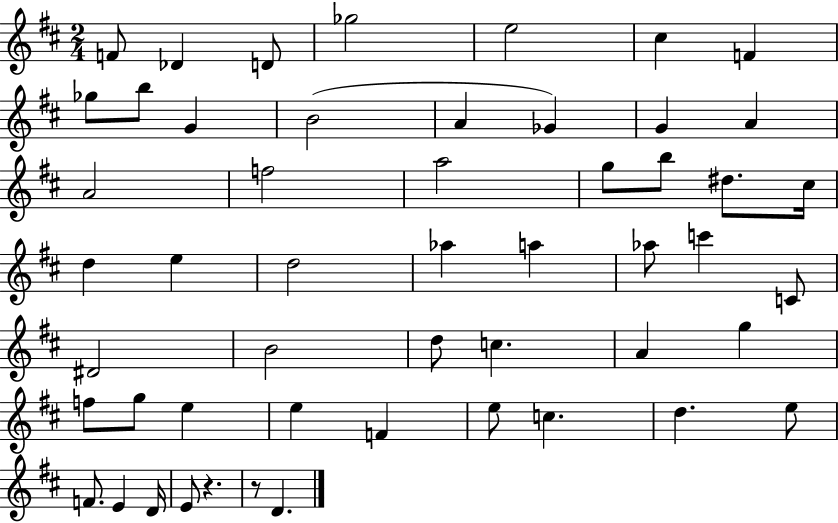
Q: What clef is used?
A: treble